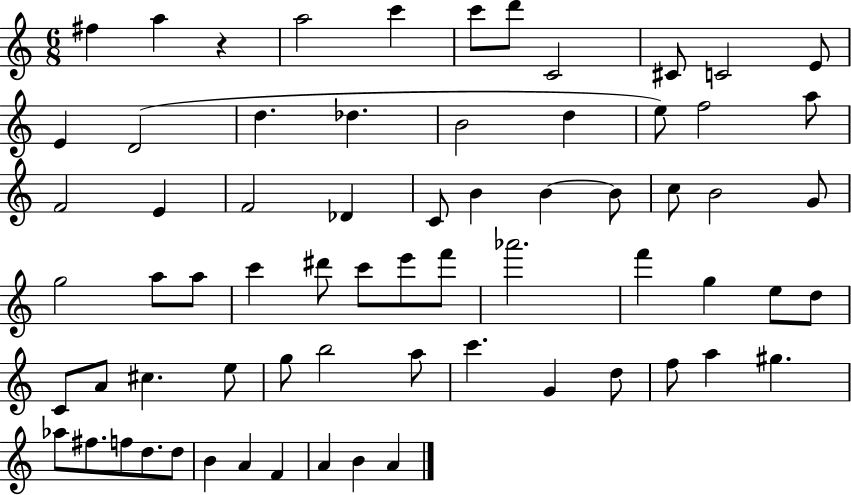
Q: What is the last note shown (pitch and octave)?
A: A4